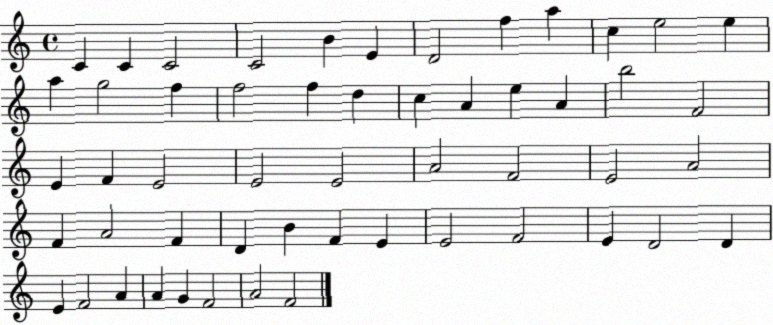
X:1
T:
M:C
L:1/8
K:C
C2 C2 C4 | C4 B2 E2 | D4 f2 a2 | c2 e4 e2 |
a2 g4 f2 | f4 f2 d2 | c2 A2 e2 A2 | b4 F4 |
E2 F2 E4 | E4 E4 | A4 F4 | E4 A4 |
F2 A4 F2 | D2 B2 F2 E2 | E4 F4 | E2 D4 D2 |
E2 F4 A2 | A2 G2 F4 | A4 F4 |]